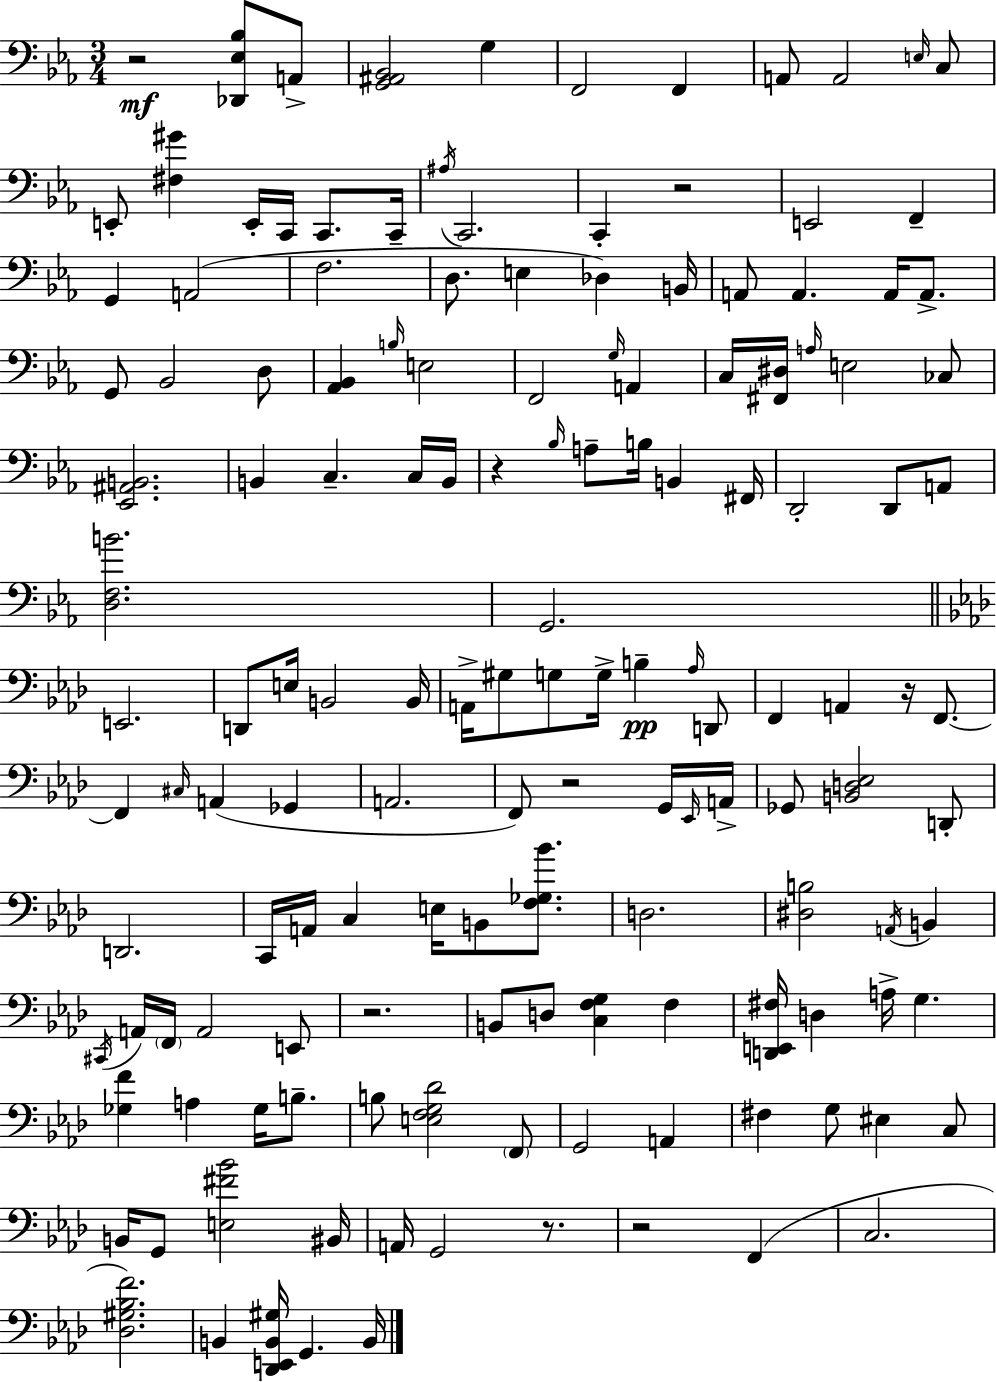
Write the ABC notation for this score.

X:1
T:
M:3/4
L:1/8
K:Eb clef=bass
!mf!z4 [_D,,E,B,] !accent!=A,, | [G,,^A,,B,,]4 G,2 | F,,4 F,,2 | =A,, =A,,4 {=E,/2} C, |
.=E,, [^F,^G]2 .=E,,/2 C,,/2 C,,3/2 !tenuto!C,,/2 | {/^A,/2} C,,6 | .C,,2 z4 | =E,,4 !tenuto!F,,2 |
G,,2 (=A,,4 | F,6 | D,3/2 =E,2 _D,2) =B,,/2 | =A,, =A,,3 =A,,/2 !accent!=A,,3/2 |
G,, B,,4 D, | [A,,B,,]2 {=B,/2} =E,4 | F,,4 {G,/2} =A,,2 | C,/2 [^F,,^D,]/2 {=A,/2} =E,4 _C, |
[E,,^A,,=B,,]6 | =B,,2 !tenuto!C,3 C,/2 =B,,/2 | z2 {B,/2} !tenuto!=A, =B,/2 =B,,2 ^F,,/2 | .D,,4 D,, =A,, |
[D,F,=B]6 | G,,6 ||
K:Fm clef=bass
=E,,6 | =D,, =E,/2 =B,,4 =B,,/2 | !accent!=A,,/2 ^G, =G, !accent!=G,/2 !pp!!tenuto!=B,2 {_A,/2} =D,, | F,,2 =A,,2 z/2 F,,3/2- |
F,,2 {^C,/2} (=A,,2 _G,,2 | =A,,6 | F,,) z4 G,,/2 {E,,/2} !accent!=A,,/2 | _G,, [=B,,=D,E,]4 .=D,, |
=D,,6 | C,,/2 =A,,/2 C,2 =E,/2 =B,, [F,_G,_B]3/2 | =D,6 | [^D,=B,]4 {/=A,,/2} =B,,2 |
{/^C,,/2} =A,,/2 F,,/2 =A,,4 =E,, | z6 | =B,, =D, [C,F,G,]2 F,2 | [=D,,=E,,^F,]/2 =D,2 !accent!=A,/2 G,3 |
[_G,F]2 =A,2 _G,/2 !tenuto!=B,3/2 | =B, [=E,F,G,D]4 F,, | G,,4 =A,,2 | ^F,2 G, ^E,2 C, |
=B,,/2 G,, [=E,^F_B]4 ^B,,/2 | =A,,/2 G,,4 z3/2 | z4 (F,,2 | C,6 |
[D,^G,B,F]6) | =B,,2 [D,,=E,,=B,,^G,]/2 =G,,3 =B,,/2 |]